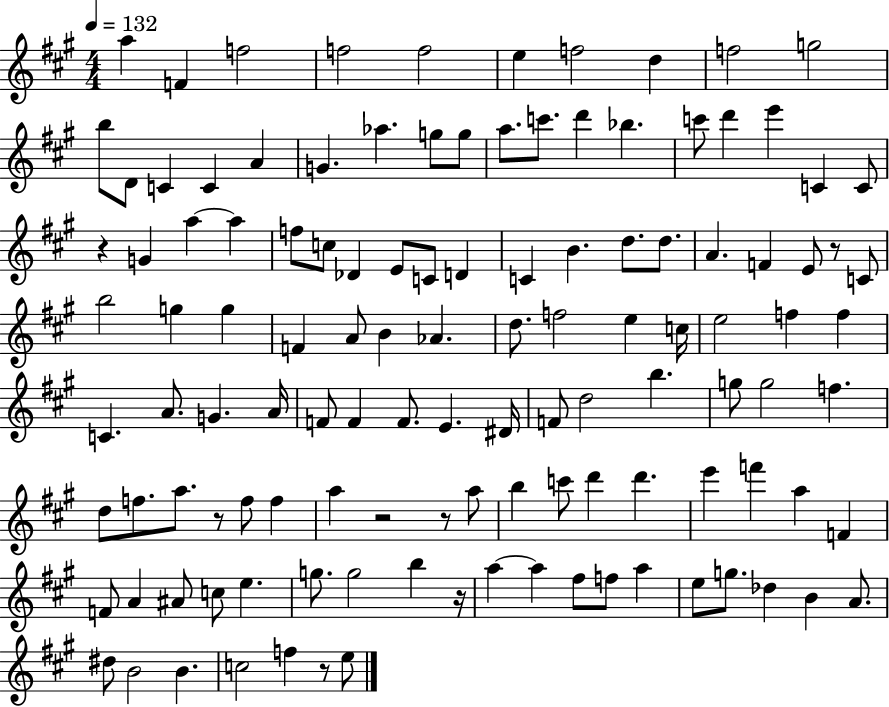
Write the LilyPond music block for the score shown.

{
  \clef treble
  \numericTimeSignature
  \time 4/4
  \key a \major
  \tempo 4 = 132
  a''4 f'4 f''2 | f''2 f''2 | e''4 f''2 d''4 | f''2 g''2 | \break b''8 d'8 c'4 c'4 a'4 | g'4. aes''4. g''8 g''8 | a''8. c'''8. d'''4 bes''4. | c'''8 d'''4 e'''4 c'4 c'8 | \break r4 g'4 a''4~ a''4 | f''8 c''8 des'4 e'8 c'8 d'4 | c'4 b'4. d''8. d''8. | a'4. f'4 e'8 r8 c'8 | \break b''2 g''4 g''4 | f'4 a'8 b'4 aes'4. | d''8. f''2 e''4 c''16 | e''2 f''4 f''4 | \break c'4. a'8. g'4. a'16 | f'8 f'4 f'8. e'4. dis'16 | f'8 d''2 b''4. | g''8 g''2 f''4. | \break d''8 f''8. a''8. r8 f''8 f''4 | a''4 r2 r8 a''8 | b''4 c'''8 d'''4 d'''4. | e'''4 f'''4 a''4 f'4 | \break f'8 a'4 ais'8 c''8 e''4. | g''8. g''2 b''4 r16 | a''4~ a''4 fis''8 f''8 a''4 | e''8 g''8. des''4 b'4 a'8. | \break dis''8 b'2 b'4. | c''2 f''4 r8 e''8 | \bar "|."
}